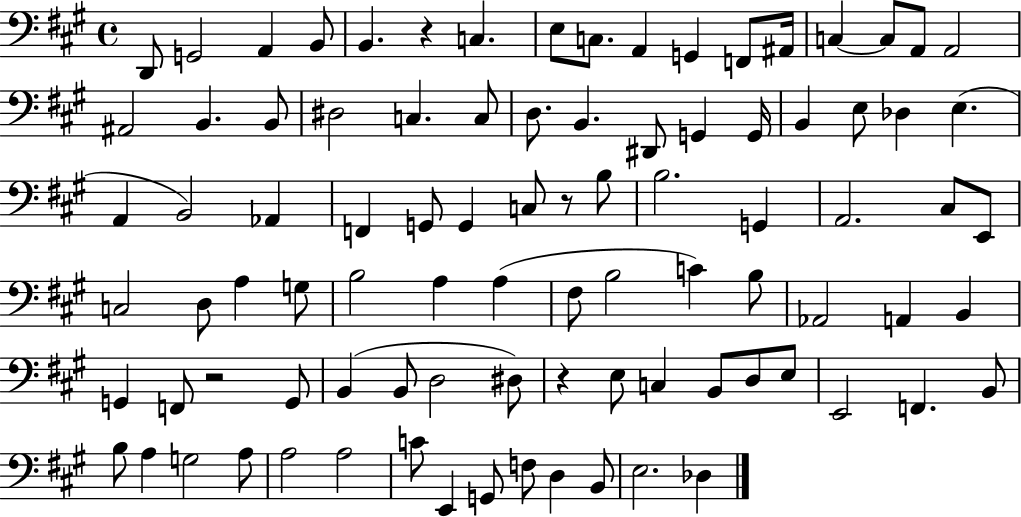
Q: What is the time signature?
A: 4/4